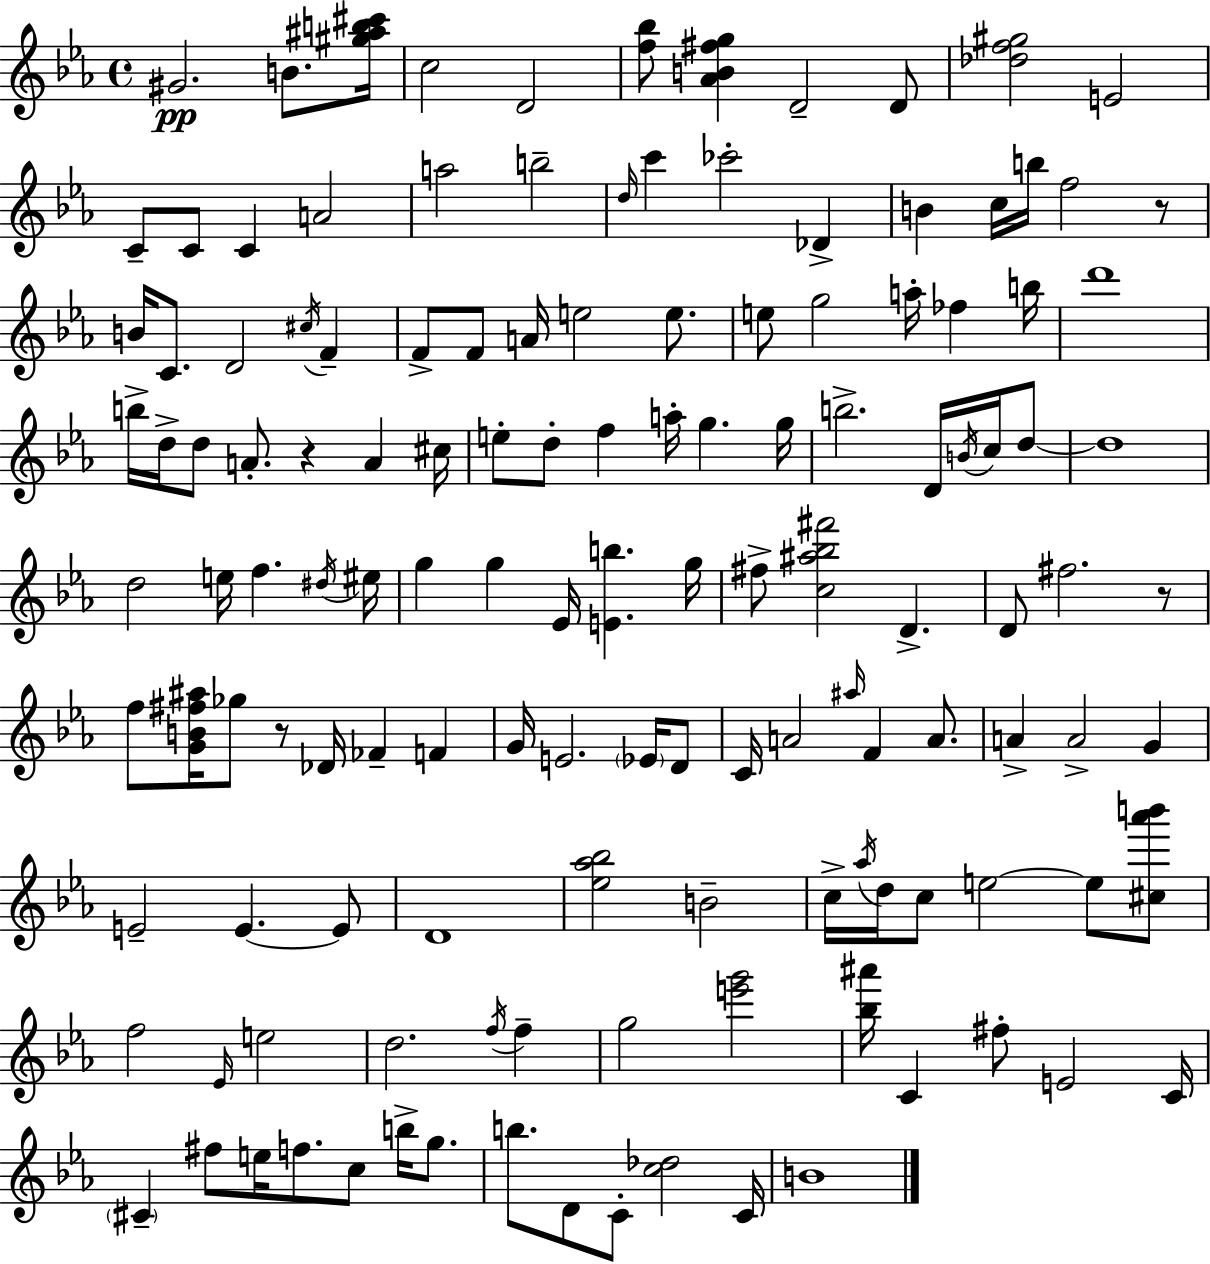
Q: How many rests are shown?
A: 4